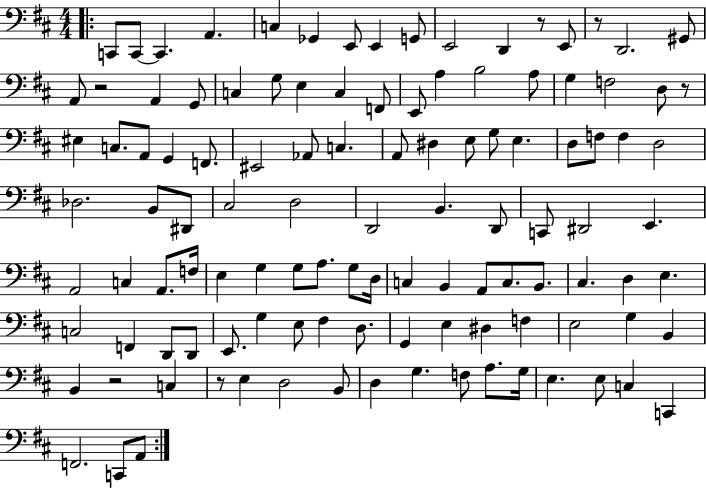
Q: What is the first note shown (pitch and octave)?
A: C2